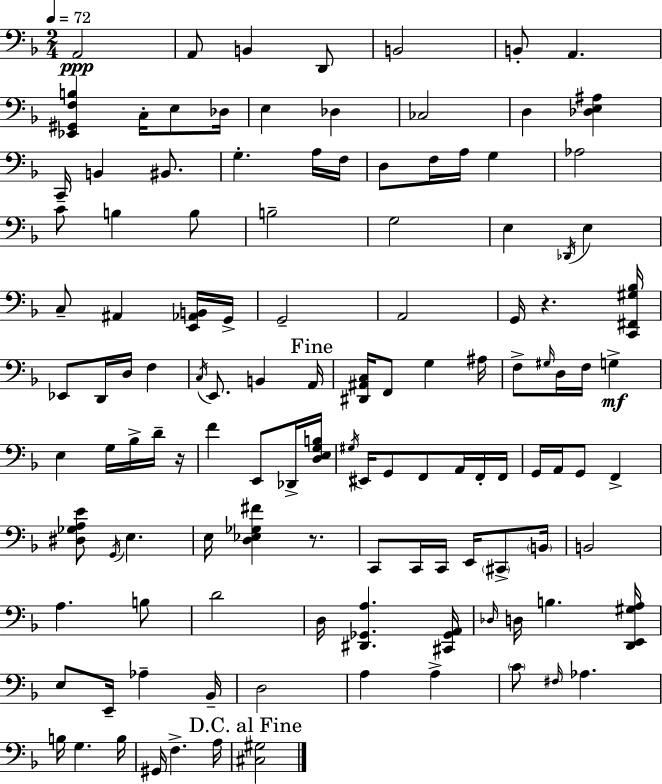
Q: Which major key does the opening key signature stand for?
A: F major